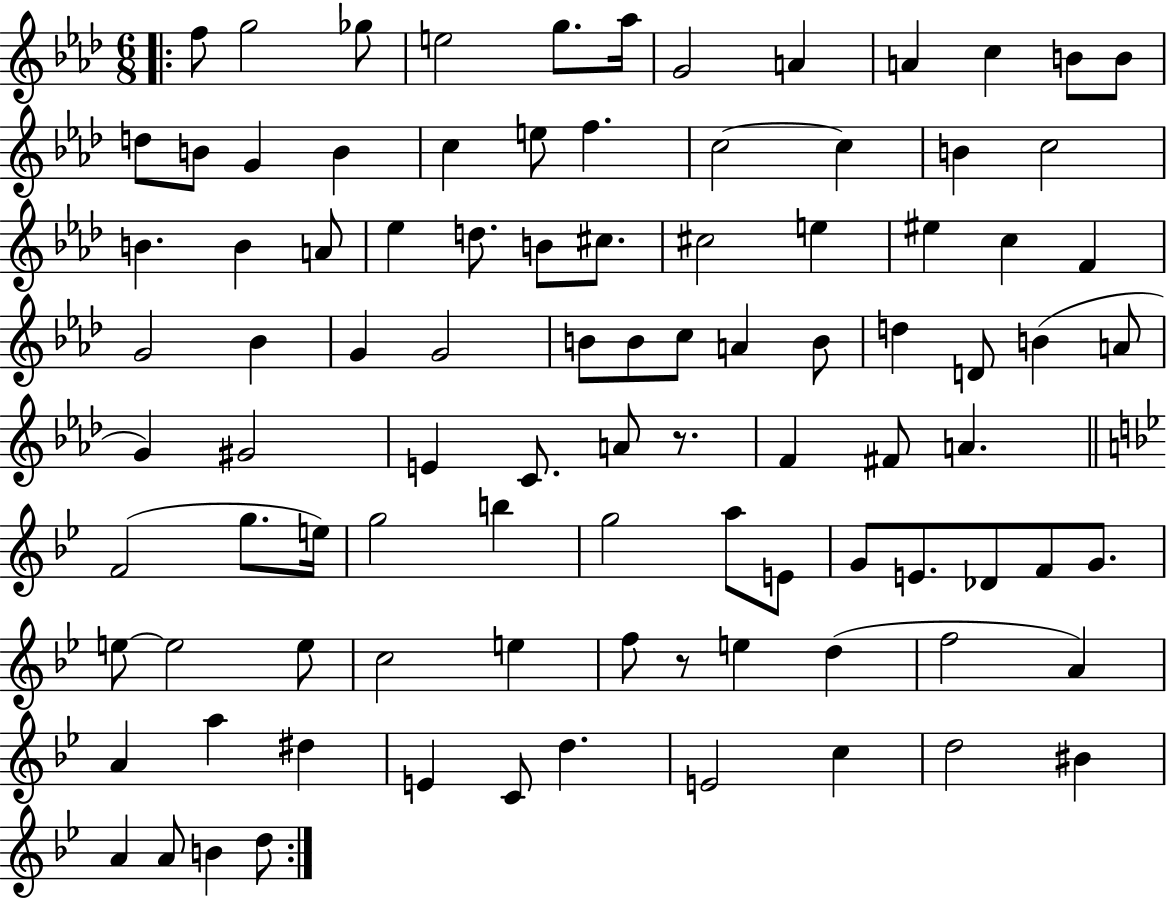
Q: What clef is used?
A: treble